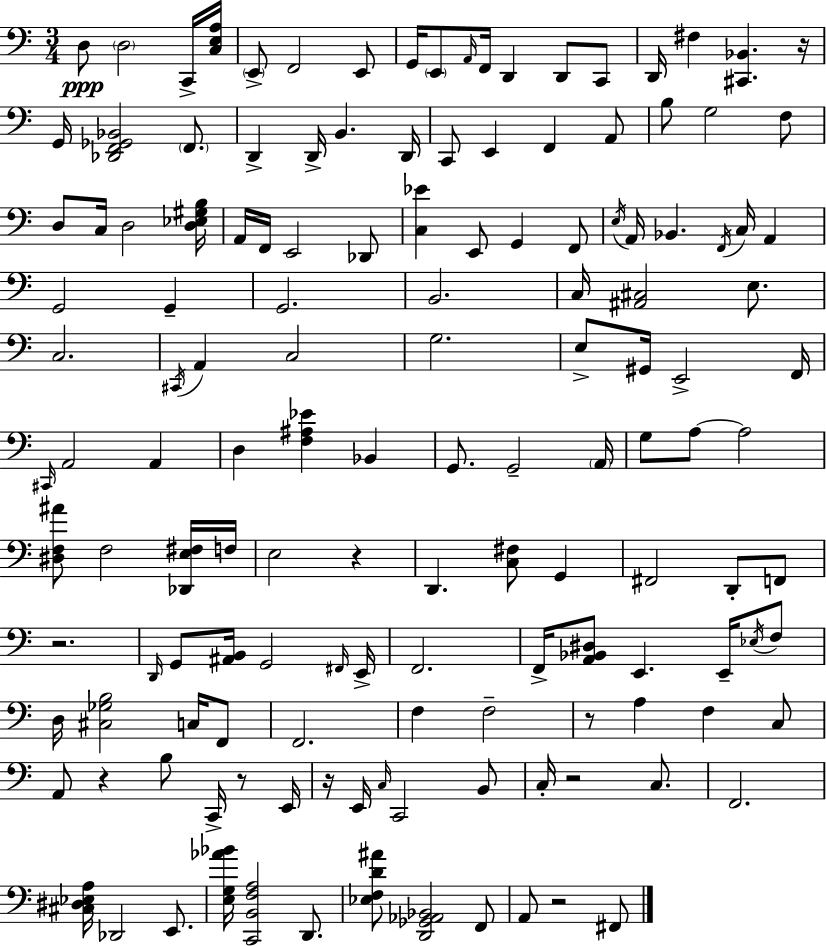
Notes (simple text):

D3/e D3/h C2/s [C3,E3,A3]/s E2/e F2/h E2/e G2/s E2/e {A2/s} F2/s D2/q D2/e C2/e D2/s F#3/q [C#2,Bb2]/q. R/s G2/s [Db2,F2,Gb2,Bb2]/h F2/e. D2/q D2/s B2/q. D2/s C2/e E2/q F2/q A2/e B3/e G3/h F3/e D3/e C3/s D3/h [D3,Eb3,G#3,B3]/s A2/s F2/s E2/h Db2/e [C3,Eb4]/q E2/e G2/q F2/e {E3/s} A2/s Bb2/q. {F2/s} C3/s A2/q G2/h G2/q G2/h. B2/h. C3/s [A#2,C#3]/h E3/e. C3/h. {C#2/s} A2/q C3/h G3/h. E3/e G#2/s E2/h F2/s {C#2/s} A2/h A2/q D3/q [F3,A#3,Eb4]/q Bb2/q G2/e. G2/h A2/s G3/e A3/e A3/h [D#3,F3,A#4]/e F3/h [Db2,E3,F#3]/s F3/s E3/h R/q D2/q. [C3,F#3]/e G2/q F#2/h D2/e F2/e R/h. {D2/s} G2/e [A#2,B2]/s G2/h {F#2/s} E2/s F2/h. F2/s [A2,Bb2,D#3]/e E2/q. E2/s {Eb3/s} F3/e D3/s [C#3,Gb3,B3]/h C3/s F2/e F2/h. F3/q F3/h R/e A3/q F3/q C3/e A2/e R/q B3/e C2/s R/e E2/s R/s E2/s {C3/s} C2/h B2/e C3/s R/h C3/e. F2/h. [C#3,D#3,Eb3,A3]/s Db2/h E2/e. [E3,G3,Ab4,Bb4]/s [C2,B2,F3,A3]/h D2/e. [Eb3,F3,D4,A#4]/e [D2,Gb2,Ab2,Bb2]/h F2/e A2/e R/h F#2/e